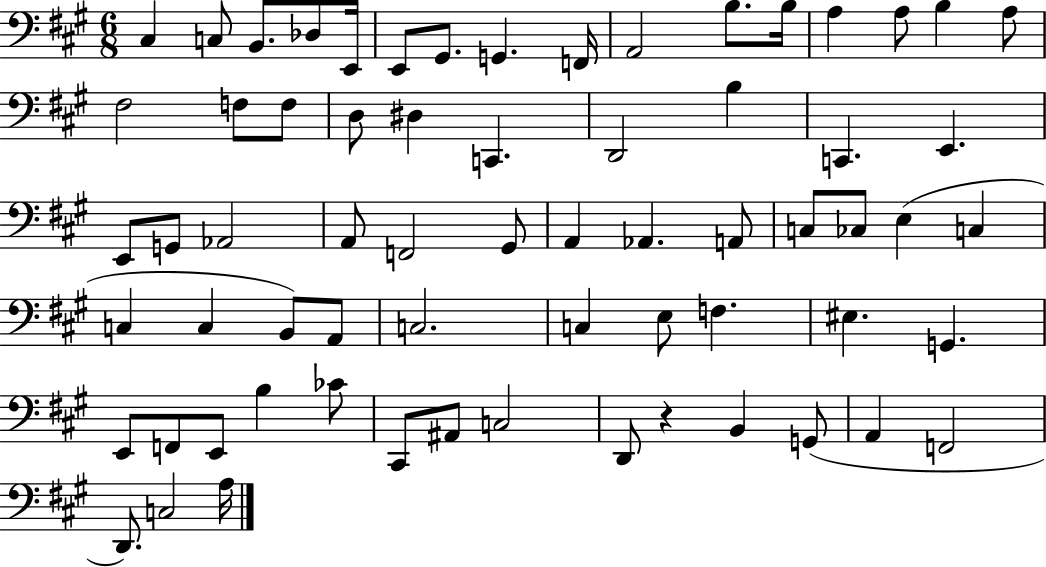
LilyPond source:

{
  \clef bass
  \numericTimeSignature
  \time 6/8
  \key a \major
  cis4 c8 b,8. des8 e,16 | e,8 gis,8. g,4. f,16 | a,2 b8. b16 | a4 a8 b4 a8 | \break fis2 f8 f8 | d8 dis4 c,4. | d,2 b4 | c,4. e,4. | \break e,8 g,8 aes,2 | a,8 f,2 gis,8 | a,4 aes,4. a,8 | c8 ces8 e4( c4 | \break c4 c4 b,8) a,8 | c2. | c4 e8 f4. | eis4. g,4. | \break e,8 f,8 e,8 b4 ces'8 | cis,8 ais,8 c2 | d,8 r4 b,4 g,8( | a,4 f,2 | \break d,8.) c2 a16 | \bar "|."
}